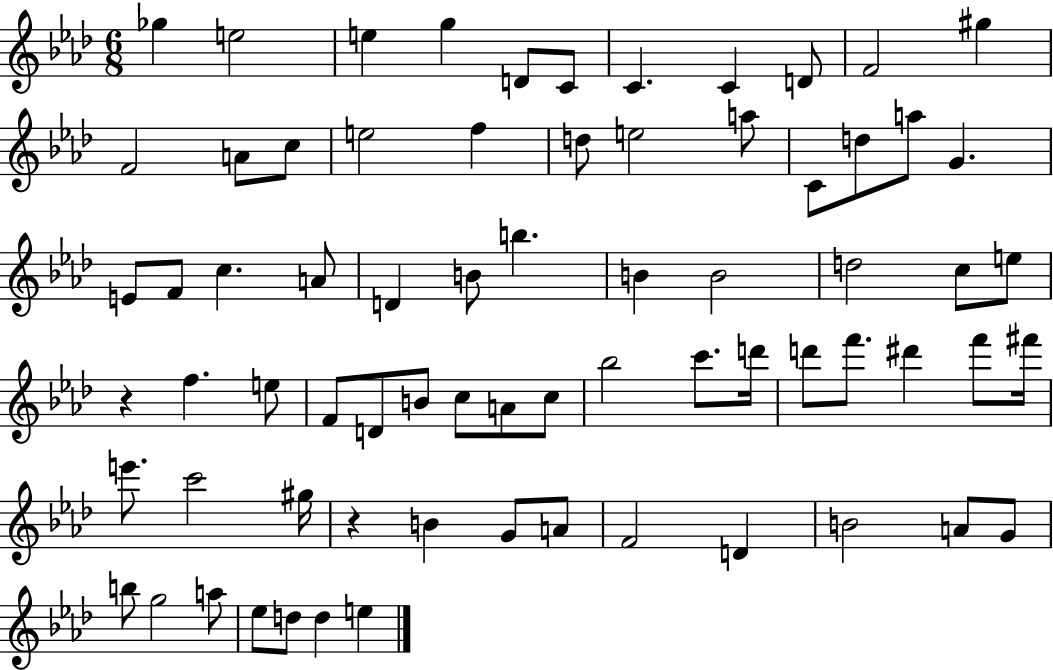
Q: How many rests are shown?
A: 2